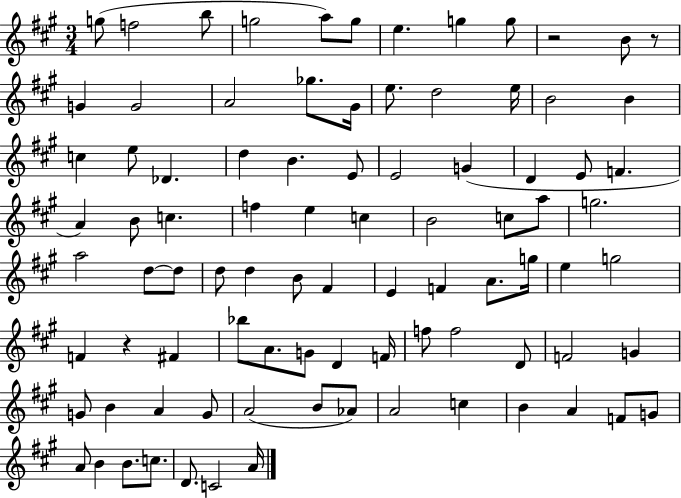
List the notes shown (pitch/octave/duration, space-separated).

G5/e F5/h B5/e G5/h A5/e G5/e E5/q. G5/q G5/e R/h B4/e R/e G4/q G4/h A4/h Gb5/e. G#4/s E5/e. D5/h E5/s B4/h B4/q C5/q E5/e Db4/q. D5/q B4/q. E4/e E4/h G4/q D4/q E4/e F4/q. A4/q B4/e C5/q. F5/q E5/q C5/q B4/h C5/e A5/e G5/h. A5/h D5/e D5/e D5/e D5/q B4/e F#4/q E4/q F4/q A4/e. G5/s E5/q G5/h F4/q R/q F#4/q Bb5/e A4/e. G4/e D4/q F4/s F5/e F5/h D4/e F4/h G4/q G4/e B4/q A4/q G4/e A4/h B4/e Ab4/e A4/h C5/q B4/q A4/q F4/e G4/e A4/e B4/q B4/e. C5/e. D4/e. C4/h A4/s